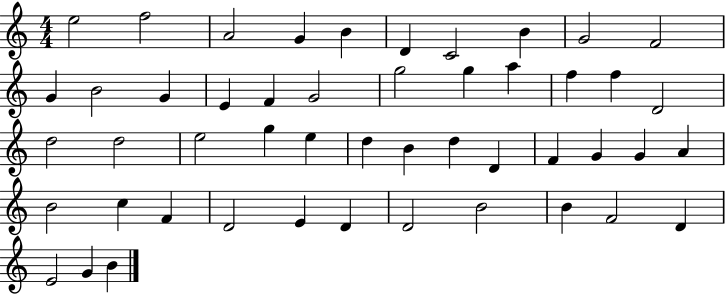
E5/h F5/h A4/h G4/q B4/q D4/q C4/h B4/q G4/h F4/h G4/q B4/h G4/q E4/q F4/q G4/h G5/h G5/q A5/q F5/q F5/q D4/h D5/h D5/h E5/h G5/q E5/q D5/q B4/q D5/q D4/q F4/q G4/q G4/q A4/q B4/h C5/q F4/q D4/h E4/q D4/q D4/h B4/h B4/q F4/h D4/q E4/h G4/q B4/q